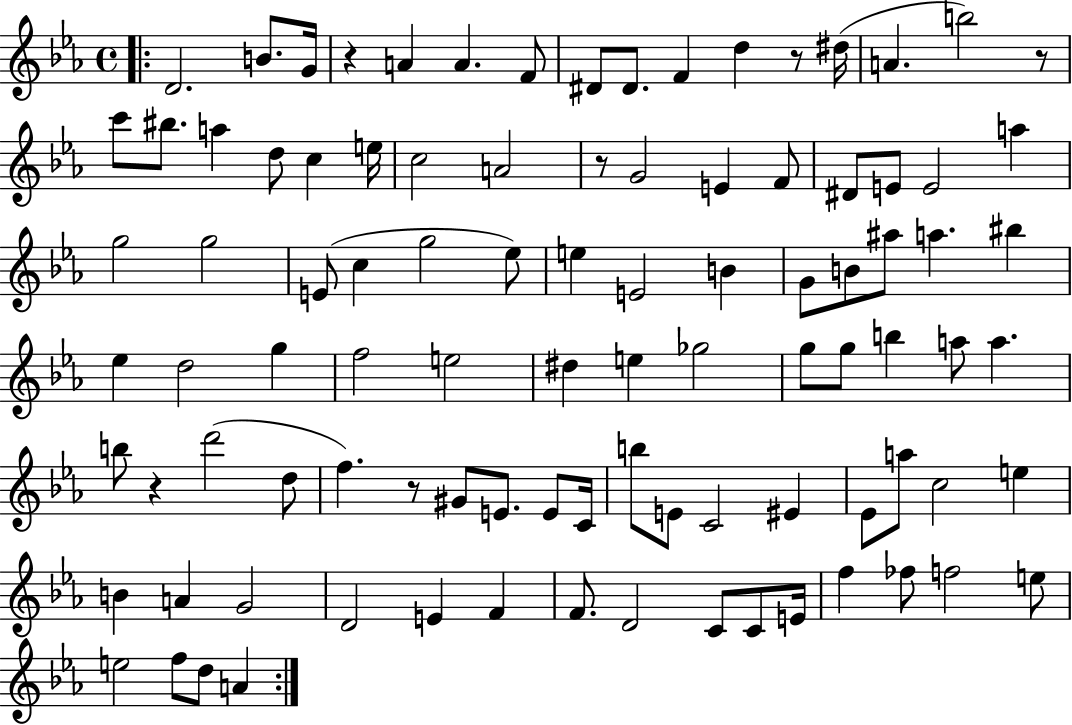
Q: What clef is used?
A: treble